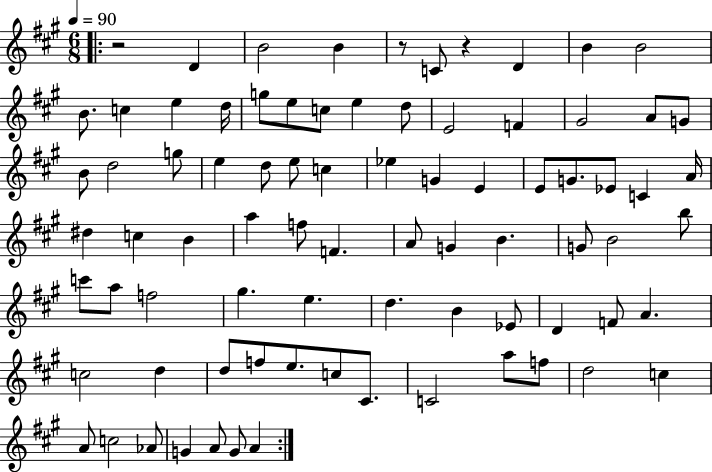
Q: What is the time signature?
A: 6/8